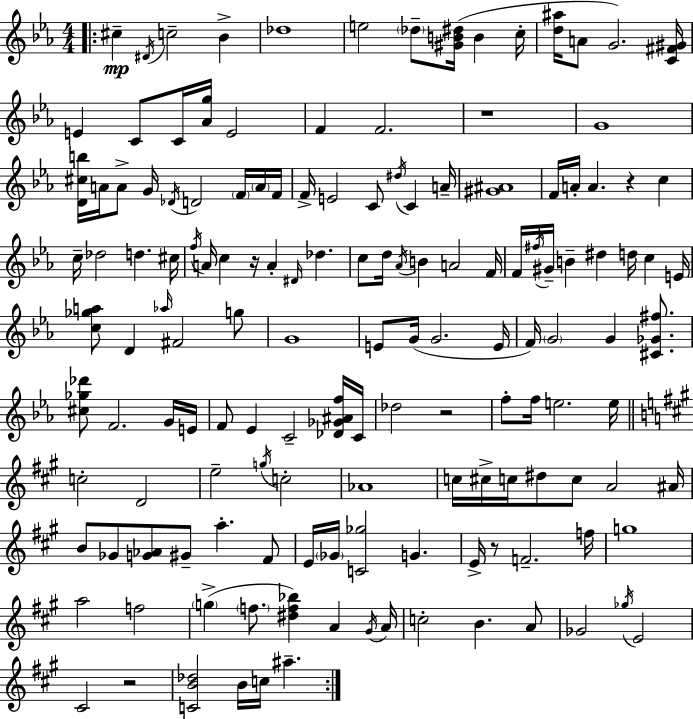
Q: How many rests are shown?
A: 6